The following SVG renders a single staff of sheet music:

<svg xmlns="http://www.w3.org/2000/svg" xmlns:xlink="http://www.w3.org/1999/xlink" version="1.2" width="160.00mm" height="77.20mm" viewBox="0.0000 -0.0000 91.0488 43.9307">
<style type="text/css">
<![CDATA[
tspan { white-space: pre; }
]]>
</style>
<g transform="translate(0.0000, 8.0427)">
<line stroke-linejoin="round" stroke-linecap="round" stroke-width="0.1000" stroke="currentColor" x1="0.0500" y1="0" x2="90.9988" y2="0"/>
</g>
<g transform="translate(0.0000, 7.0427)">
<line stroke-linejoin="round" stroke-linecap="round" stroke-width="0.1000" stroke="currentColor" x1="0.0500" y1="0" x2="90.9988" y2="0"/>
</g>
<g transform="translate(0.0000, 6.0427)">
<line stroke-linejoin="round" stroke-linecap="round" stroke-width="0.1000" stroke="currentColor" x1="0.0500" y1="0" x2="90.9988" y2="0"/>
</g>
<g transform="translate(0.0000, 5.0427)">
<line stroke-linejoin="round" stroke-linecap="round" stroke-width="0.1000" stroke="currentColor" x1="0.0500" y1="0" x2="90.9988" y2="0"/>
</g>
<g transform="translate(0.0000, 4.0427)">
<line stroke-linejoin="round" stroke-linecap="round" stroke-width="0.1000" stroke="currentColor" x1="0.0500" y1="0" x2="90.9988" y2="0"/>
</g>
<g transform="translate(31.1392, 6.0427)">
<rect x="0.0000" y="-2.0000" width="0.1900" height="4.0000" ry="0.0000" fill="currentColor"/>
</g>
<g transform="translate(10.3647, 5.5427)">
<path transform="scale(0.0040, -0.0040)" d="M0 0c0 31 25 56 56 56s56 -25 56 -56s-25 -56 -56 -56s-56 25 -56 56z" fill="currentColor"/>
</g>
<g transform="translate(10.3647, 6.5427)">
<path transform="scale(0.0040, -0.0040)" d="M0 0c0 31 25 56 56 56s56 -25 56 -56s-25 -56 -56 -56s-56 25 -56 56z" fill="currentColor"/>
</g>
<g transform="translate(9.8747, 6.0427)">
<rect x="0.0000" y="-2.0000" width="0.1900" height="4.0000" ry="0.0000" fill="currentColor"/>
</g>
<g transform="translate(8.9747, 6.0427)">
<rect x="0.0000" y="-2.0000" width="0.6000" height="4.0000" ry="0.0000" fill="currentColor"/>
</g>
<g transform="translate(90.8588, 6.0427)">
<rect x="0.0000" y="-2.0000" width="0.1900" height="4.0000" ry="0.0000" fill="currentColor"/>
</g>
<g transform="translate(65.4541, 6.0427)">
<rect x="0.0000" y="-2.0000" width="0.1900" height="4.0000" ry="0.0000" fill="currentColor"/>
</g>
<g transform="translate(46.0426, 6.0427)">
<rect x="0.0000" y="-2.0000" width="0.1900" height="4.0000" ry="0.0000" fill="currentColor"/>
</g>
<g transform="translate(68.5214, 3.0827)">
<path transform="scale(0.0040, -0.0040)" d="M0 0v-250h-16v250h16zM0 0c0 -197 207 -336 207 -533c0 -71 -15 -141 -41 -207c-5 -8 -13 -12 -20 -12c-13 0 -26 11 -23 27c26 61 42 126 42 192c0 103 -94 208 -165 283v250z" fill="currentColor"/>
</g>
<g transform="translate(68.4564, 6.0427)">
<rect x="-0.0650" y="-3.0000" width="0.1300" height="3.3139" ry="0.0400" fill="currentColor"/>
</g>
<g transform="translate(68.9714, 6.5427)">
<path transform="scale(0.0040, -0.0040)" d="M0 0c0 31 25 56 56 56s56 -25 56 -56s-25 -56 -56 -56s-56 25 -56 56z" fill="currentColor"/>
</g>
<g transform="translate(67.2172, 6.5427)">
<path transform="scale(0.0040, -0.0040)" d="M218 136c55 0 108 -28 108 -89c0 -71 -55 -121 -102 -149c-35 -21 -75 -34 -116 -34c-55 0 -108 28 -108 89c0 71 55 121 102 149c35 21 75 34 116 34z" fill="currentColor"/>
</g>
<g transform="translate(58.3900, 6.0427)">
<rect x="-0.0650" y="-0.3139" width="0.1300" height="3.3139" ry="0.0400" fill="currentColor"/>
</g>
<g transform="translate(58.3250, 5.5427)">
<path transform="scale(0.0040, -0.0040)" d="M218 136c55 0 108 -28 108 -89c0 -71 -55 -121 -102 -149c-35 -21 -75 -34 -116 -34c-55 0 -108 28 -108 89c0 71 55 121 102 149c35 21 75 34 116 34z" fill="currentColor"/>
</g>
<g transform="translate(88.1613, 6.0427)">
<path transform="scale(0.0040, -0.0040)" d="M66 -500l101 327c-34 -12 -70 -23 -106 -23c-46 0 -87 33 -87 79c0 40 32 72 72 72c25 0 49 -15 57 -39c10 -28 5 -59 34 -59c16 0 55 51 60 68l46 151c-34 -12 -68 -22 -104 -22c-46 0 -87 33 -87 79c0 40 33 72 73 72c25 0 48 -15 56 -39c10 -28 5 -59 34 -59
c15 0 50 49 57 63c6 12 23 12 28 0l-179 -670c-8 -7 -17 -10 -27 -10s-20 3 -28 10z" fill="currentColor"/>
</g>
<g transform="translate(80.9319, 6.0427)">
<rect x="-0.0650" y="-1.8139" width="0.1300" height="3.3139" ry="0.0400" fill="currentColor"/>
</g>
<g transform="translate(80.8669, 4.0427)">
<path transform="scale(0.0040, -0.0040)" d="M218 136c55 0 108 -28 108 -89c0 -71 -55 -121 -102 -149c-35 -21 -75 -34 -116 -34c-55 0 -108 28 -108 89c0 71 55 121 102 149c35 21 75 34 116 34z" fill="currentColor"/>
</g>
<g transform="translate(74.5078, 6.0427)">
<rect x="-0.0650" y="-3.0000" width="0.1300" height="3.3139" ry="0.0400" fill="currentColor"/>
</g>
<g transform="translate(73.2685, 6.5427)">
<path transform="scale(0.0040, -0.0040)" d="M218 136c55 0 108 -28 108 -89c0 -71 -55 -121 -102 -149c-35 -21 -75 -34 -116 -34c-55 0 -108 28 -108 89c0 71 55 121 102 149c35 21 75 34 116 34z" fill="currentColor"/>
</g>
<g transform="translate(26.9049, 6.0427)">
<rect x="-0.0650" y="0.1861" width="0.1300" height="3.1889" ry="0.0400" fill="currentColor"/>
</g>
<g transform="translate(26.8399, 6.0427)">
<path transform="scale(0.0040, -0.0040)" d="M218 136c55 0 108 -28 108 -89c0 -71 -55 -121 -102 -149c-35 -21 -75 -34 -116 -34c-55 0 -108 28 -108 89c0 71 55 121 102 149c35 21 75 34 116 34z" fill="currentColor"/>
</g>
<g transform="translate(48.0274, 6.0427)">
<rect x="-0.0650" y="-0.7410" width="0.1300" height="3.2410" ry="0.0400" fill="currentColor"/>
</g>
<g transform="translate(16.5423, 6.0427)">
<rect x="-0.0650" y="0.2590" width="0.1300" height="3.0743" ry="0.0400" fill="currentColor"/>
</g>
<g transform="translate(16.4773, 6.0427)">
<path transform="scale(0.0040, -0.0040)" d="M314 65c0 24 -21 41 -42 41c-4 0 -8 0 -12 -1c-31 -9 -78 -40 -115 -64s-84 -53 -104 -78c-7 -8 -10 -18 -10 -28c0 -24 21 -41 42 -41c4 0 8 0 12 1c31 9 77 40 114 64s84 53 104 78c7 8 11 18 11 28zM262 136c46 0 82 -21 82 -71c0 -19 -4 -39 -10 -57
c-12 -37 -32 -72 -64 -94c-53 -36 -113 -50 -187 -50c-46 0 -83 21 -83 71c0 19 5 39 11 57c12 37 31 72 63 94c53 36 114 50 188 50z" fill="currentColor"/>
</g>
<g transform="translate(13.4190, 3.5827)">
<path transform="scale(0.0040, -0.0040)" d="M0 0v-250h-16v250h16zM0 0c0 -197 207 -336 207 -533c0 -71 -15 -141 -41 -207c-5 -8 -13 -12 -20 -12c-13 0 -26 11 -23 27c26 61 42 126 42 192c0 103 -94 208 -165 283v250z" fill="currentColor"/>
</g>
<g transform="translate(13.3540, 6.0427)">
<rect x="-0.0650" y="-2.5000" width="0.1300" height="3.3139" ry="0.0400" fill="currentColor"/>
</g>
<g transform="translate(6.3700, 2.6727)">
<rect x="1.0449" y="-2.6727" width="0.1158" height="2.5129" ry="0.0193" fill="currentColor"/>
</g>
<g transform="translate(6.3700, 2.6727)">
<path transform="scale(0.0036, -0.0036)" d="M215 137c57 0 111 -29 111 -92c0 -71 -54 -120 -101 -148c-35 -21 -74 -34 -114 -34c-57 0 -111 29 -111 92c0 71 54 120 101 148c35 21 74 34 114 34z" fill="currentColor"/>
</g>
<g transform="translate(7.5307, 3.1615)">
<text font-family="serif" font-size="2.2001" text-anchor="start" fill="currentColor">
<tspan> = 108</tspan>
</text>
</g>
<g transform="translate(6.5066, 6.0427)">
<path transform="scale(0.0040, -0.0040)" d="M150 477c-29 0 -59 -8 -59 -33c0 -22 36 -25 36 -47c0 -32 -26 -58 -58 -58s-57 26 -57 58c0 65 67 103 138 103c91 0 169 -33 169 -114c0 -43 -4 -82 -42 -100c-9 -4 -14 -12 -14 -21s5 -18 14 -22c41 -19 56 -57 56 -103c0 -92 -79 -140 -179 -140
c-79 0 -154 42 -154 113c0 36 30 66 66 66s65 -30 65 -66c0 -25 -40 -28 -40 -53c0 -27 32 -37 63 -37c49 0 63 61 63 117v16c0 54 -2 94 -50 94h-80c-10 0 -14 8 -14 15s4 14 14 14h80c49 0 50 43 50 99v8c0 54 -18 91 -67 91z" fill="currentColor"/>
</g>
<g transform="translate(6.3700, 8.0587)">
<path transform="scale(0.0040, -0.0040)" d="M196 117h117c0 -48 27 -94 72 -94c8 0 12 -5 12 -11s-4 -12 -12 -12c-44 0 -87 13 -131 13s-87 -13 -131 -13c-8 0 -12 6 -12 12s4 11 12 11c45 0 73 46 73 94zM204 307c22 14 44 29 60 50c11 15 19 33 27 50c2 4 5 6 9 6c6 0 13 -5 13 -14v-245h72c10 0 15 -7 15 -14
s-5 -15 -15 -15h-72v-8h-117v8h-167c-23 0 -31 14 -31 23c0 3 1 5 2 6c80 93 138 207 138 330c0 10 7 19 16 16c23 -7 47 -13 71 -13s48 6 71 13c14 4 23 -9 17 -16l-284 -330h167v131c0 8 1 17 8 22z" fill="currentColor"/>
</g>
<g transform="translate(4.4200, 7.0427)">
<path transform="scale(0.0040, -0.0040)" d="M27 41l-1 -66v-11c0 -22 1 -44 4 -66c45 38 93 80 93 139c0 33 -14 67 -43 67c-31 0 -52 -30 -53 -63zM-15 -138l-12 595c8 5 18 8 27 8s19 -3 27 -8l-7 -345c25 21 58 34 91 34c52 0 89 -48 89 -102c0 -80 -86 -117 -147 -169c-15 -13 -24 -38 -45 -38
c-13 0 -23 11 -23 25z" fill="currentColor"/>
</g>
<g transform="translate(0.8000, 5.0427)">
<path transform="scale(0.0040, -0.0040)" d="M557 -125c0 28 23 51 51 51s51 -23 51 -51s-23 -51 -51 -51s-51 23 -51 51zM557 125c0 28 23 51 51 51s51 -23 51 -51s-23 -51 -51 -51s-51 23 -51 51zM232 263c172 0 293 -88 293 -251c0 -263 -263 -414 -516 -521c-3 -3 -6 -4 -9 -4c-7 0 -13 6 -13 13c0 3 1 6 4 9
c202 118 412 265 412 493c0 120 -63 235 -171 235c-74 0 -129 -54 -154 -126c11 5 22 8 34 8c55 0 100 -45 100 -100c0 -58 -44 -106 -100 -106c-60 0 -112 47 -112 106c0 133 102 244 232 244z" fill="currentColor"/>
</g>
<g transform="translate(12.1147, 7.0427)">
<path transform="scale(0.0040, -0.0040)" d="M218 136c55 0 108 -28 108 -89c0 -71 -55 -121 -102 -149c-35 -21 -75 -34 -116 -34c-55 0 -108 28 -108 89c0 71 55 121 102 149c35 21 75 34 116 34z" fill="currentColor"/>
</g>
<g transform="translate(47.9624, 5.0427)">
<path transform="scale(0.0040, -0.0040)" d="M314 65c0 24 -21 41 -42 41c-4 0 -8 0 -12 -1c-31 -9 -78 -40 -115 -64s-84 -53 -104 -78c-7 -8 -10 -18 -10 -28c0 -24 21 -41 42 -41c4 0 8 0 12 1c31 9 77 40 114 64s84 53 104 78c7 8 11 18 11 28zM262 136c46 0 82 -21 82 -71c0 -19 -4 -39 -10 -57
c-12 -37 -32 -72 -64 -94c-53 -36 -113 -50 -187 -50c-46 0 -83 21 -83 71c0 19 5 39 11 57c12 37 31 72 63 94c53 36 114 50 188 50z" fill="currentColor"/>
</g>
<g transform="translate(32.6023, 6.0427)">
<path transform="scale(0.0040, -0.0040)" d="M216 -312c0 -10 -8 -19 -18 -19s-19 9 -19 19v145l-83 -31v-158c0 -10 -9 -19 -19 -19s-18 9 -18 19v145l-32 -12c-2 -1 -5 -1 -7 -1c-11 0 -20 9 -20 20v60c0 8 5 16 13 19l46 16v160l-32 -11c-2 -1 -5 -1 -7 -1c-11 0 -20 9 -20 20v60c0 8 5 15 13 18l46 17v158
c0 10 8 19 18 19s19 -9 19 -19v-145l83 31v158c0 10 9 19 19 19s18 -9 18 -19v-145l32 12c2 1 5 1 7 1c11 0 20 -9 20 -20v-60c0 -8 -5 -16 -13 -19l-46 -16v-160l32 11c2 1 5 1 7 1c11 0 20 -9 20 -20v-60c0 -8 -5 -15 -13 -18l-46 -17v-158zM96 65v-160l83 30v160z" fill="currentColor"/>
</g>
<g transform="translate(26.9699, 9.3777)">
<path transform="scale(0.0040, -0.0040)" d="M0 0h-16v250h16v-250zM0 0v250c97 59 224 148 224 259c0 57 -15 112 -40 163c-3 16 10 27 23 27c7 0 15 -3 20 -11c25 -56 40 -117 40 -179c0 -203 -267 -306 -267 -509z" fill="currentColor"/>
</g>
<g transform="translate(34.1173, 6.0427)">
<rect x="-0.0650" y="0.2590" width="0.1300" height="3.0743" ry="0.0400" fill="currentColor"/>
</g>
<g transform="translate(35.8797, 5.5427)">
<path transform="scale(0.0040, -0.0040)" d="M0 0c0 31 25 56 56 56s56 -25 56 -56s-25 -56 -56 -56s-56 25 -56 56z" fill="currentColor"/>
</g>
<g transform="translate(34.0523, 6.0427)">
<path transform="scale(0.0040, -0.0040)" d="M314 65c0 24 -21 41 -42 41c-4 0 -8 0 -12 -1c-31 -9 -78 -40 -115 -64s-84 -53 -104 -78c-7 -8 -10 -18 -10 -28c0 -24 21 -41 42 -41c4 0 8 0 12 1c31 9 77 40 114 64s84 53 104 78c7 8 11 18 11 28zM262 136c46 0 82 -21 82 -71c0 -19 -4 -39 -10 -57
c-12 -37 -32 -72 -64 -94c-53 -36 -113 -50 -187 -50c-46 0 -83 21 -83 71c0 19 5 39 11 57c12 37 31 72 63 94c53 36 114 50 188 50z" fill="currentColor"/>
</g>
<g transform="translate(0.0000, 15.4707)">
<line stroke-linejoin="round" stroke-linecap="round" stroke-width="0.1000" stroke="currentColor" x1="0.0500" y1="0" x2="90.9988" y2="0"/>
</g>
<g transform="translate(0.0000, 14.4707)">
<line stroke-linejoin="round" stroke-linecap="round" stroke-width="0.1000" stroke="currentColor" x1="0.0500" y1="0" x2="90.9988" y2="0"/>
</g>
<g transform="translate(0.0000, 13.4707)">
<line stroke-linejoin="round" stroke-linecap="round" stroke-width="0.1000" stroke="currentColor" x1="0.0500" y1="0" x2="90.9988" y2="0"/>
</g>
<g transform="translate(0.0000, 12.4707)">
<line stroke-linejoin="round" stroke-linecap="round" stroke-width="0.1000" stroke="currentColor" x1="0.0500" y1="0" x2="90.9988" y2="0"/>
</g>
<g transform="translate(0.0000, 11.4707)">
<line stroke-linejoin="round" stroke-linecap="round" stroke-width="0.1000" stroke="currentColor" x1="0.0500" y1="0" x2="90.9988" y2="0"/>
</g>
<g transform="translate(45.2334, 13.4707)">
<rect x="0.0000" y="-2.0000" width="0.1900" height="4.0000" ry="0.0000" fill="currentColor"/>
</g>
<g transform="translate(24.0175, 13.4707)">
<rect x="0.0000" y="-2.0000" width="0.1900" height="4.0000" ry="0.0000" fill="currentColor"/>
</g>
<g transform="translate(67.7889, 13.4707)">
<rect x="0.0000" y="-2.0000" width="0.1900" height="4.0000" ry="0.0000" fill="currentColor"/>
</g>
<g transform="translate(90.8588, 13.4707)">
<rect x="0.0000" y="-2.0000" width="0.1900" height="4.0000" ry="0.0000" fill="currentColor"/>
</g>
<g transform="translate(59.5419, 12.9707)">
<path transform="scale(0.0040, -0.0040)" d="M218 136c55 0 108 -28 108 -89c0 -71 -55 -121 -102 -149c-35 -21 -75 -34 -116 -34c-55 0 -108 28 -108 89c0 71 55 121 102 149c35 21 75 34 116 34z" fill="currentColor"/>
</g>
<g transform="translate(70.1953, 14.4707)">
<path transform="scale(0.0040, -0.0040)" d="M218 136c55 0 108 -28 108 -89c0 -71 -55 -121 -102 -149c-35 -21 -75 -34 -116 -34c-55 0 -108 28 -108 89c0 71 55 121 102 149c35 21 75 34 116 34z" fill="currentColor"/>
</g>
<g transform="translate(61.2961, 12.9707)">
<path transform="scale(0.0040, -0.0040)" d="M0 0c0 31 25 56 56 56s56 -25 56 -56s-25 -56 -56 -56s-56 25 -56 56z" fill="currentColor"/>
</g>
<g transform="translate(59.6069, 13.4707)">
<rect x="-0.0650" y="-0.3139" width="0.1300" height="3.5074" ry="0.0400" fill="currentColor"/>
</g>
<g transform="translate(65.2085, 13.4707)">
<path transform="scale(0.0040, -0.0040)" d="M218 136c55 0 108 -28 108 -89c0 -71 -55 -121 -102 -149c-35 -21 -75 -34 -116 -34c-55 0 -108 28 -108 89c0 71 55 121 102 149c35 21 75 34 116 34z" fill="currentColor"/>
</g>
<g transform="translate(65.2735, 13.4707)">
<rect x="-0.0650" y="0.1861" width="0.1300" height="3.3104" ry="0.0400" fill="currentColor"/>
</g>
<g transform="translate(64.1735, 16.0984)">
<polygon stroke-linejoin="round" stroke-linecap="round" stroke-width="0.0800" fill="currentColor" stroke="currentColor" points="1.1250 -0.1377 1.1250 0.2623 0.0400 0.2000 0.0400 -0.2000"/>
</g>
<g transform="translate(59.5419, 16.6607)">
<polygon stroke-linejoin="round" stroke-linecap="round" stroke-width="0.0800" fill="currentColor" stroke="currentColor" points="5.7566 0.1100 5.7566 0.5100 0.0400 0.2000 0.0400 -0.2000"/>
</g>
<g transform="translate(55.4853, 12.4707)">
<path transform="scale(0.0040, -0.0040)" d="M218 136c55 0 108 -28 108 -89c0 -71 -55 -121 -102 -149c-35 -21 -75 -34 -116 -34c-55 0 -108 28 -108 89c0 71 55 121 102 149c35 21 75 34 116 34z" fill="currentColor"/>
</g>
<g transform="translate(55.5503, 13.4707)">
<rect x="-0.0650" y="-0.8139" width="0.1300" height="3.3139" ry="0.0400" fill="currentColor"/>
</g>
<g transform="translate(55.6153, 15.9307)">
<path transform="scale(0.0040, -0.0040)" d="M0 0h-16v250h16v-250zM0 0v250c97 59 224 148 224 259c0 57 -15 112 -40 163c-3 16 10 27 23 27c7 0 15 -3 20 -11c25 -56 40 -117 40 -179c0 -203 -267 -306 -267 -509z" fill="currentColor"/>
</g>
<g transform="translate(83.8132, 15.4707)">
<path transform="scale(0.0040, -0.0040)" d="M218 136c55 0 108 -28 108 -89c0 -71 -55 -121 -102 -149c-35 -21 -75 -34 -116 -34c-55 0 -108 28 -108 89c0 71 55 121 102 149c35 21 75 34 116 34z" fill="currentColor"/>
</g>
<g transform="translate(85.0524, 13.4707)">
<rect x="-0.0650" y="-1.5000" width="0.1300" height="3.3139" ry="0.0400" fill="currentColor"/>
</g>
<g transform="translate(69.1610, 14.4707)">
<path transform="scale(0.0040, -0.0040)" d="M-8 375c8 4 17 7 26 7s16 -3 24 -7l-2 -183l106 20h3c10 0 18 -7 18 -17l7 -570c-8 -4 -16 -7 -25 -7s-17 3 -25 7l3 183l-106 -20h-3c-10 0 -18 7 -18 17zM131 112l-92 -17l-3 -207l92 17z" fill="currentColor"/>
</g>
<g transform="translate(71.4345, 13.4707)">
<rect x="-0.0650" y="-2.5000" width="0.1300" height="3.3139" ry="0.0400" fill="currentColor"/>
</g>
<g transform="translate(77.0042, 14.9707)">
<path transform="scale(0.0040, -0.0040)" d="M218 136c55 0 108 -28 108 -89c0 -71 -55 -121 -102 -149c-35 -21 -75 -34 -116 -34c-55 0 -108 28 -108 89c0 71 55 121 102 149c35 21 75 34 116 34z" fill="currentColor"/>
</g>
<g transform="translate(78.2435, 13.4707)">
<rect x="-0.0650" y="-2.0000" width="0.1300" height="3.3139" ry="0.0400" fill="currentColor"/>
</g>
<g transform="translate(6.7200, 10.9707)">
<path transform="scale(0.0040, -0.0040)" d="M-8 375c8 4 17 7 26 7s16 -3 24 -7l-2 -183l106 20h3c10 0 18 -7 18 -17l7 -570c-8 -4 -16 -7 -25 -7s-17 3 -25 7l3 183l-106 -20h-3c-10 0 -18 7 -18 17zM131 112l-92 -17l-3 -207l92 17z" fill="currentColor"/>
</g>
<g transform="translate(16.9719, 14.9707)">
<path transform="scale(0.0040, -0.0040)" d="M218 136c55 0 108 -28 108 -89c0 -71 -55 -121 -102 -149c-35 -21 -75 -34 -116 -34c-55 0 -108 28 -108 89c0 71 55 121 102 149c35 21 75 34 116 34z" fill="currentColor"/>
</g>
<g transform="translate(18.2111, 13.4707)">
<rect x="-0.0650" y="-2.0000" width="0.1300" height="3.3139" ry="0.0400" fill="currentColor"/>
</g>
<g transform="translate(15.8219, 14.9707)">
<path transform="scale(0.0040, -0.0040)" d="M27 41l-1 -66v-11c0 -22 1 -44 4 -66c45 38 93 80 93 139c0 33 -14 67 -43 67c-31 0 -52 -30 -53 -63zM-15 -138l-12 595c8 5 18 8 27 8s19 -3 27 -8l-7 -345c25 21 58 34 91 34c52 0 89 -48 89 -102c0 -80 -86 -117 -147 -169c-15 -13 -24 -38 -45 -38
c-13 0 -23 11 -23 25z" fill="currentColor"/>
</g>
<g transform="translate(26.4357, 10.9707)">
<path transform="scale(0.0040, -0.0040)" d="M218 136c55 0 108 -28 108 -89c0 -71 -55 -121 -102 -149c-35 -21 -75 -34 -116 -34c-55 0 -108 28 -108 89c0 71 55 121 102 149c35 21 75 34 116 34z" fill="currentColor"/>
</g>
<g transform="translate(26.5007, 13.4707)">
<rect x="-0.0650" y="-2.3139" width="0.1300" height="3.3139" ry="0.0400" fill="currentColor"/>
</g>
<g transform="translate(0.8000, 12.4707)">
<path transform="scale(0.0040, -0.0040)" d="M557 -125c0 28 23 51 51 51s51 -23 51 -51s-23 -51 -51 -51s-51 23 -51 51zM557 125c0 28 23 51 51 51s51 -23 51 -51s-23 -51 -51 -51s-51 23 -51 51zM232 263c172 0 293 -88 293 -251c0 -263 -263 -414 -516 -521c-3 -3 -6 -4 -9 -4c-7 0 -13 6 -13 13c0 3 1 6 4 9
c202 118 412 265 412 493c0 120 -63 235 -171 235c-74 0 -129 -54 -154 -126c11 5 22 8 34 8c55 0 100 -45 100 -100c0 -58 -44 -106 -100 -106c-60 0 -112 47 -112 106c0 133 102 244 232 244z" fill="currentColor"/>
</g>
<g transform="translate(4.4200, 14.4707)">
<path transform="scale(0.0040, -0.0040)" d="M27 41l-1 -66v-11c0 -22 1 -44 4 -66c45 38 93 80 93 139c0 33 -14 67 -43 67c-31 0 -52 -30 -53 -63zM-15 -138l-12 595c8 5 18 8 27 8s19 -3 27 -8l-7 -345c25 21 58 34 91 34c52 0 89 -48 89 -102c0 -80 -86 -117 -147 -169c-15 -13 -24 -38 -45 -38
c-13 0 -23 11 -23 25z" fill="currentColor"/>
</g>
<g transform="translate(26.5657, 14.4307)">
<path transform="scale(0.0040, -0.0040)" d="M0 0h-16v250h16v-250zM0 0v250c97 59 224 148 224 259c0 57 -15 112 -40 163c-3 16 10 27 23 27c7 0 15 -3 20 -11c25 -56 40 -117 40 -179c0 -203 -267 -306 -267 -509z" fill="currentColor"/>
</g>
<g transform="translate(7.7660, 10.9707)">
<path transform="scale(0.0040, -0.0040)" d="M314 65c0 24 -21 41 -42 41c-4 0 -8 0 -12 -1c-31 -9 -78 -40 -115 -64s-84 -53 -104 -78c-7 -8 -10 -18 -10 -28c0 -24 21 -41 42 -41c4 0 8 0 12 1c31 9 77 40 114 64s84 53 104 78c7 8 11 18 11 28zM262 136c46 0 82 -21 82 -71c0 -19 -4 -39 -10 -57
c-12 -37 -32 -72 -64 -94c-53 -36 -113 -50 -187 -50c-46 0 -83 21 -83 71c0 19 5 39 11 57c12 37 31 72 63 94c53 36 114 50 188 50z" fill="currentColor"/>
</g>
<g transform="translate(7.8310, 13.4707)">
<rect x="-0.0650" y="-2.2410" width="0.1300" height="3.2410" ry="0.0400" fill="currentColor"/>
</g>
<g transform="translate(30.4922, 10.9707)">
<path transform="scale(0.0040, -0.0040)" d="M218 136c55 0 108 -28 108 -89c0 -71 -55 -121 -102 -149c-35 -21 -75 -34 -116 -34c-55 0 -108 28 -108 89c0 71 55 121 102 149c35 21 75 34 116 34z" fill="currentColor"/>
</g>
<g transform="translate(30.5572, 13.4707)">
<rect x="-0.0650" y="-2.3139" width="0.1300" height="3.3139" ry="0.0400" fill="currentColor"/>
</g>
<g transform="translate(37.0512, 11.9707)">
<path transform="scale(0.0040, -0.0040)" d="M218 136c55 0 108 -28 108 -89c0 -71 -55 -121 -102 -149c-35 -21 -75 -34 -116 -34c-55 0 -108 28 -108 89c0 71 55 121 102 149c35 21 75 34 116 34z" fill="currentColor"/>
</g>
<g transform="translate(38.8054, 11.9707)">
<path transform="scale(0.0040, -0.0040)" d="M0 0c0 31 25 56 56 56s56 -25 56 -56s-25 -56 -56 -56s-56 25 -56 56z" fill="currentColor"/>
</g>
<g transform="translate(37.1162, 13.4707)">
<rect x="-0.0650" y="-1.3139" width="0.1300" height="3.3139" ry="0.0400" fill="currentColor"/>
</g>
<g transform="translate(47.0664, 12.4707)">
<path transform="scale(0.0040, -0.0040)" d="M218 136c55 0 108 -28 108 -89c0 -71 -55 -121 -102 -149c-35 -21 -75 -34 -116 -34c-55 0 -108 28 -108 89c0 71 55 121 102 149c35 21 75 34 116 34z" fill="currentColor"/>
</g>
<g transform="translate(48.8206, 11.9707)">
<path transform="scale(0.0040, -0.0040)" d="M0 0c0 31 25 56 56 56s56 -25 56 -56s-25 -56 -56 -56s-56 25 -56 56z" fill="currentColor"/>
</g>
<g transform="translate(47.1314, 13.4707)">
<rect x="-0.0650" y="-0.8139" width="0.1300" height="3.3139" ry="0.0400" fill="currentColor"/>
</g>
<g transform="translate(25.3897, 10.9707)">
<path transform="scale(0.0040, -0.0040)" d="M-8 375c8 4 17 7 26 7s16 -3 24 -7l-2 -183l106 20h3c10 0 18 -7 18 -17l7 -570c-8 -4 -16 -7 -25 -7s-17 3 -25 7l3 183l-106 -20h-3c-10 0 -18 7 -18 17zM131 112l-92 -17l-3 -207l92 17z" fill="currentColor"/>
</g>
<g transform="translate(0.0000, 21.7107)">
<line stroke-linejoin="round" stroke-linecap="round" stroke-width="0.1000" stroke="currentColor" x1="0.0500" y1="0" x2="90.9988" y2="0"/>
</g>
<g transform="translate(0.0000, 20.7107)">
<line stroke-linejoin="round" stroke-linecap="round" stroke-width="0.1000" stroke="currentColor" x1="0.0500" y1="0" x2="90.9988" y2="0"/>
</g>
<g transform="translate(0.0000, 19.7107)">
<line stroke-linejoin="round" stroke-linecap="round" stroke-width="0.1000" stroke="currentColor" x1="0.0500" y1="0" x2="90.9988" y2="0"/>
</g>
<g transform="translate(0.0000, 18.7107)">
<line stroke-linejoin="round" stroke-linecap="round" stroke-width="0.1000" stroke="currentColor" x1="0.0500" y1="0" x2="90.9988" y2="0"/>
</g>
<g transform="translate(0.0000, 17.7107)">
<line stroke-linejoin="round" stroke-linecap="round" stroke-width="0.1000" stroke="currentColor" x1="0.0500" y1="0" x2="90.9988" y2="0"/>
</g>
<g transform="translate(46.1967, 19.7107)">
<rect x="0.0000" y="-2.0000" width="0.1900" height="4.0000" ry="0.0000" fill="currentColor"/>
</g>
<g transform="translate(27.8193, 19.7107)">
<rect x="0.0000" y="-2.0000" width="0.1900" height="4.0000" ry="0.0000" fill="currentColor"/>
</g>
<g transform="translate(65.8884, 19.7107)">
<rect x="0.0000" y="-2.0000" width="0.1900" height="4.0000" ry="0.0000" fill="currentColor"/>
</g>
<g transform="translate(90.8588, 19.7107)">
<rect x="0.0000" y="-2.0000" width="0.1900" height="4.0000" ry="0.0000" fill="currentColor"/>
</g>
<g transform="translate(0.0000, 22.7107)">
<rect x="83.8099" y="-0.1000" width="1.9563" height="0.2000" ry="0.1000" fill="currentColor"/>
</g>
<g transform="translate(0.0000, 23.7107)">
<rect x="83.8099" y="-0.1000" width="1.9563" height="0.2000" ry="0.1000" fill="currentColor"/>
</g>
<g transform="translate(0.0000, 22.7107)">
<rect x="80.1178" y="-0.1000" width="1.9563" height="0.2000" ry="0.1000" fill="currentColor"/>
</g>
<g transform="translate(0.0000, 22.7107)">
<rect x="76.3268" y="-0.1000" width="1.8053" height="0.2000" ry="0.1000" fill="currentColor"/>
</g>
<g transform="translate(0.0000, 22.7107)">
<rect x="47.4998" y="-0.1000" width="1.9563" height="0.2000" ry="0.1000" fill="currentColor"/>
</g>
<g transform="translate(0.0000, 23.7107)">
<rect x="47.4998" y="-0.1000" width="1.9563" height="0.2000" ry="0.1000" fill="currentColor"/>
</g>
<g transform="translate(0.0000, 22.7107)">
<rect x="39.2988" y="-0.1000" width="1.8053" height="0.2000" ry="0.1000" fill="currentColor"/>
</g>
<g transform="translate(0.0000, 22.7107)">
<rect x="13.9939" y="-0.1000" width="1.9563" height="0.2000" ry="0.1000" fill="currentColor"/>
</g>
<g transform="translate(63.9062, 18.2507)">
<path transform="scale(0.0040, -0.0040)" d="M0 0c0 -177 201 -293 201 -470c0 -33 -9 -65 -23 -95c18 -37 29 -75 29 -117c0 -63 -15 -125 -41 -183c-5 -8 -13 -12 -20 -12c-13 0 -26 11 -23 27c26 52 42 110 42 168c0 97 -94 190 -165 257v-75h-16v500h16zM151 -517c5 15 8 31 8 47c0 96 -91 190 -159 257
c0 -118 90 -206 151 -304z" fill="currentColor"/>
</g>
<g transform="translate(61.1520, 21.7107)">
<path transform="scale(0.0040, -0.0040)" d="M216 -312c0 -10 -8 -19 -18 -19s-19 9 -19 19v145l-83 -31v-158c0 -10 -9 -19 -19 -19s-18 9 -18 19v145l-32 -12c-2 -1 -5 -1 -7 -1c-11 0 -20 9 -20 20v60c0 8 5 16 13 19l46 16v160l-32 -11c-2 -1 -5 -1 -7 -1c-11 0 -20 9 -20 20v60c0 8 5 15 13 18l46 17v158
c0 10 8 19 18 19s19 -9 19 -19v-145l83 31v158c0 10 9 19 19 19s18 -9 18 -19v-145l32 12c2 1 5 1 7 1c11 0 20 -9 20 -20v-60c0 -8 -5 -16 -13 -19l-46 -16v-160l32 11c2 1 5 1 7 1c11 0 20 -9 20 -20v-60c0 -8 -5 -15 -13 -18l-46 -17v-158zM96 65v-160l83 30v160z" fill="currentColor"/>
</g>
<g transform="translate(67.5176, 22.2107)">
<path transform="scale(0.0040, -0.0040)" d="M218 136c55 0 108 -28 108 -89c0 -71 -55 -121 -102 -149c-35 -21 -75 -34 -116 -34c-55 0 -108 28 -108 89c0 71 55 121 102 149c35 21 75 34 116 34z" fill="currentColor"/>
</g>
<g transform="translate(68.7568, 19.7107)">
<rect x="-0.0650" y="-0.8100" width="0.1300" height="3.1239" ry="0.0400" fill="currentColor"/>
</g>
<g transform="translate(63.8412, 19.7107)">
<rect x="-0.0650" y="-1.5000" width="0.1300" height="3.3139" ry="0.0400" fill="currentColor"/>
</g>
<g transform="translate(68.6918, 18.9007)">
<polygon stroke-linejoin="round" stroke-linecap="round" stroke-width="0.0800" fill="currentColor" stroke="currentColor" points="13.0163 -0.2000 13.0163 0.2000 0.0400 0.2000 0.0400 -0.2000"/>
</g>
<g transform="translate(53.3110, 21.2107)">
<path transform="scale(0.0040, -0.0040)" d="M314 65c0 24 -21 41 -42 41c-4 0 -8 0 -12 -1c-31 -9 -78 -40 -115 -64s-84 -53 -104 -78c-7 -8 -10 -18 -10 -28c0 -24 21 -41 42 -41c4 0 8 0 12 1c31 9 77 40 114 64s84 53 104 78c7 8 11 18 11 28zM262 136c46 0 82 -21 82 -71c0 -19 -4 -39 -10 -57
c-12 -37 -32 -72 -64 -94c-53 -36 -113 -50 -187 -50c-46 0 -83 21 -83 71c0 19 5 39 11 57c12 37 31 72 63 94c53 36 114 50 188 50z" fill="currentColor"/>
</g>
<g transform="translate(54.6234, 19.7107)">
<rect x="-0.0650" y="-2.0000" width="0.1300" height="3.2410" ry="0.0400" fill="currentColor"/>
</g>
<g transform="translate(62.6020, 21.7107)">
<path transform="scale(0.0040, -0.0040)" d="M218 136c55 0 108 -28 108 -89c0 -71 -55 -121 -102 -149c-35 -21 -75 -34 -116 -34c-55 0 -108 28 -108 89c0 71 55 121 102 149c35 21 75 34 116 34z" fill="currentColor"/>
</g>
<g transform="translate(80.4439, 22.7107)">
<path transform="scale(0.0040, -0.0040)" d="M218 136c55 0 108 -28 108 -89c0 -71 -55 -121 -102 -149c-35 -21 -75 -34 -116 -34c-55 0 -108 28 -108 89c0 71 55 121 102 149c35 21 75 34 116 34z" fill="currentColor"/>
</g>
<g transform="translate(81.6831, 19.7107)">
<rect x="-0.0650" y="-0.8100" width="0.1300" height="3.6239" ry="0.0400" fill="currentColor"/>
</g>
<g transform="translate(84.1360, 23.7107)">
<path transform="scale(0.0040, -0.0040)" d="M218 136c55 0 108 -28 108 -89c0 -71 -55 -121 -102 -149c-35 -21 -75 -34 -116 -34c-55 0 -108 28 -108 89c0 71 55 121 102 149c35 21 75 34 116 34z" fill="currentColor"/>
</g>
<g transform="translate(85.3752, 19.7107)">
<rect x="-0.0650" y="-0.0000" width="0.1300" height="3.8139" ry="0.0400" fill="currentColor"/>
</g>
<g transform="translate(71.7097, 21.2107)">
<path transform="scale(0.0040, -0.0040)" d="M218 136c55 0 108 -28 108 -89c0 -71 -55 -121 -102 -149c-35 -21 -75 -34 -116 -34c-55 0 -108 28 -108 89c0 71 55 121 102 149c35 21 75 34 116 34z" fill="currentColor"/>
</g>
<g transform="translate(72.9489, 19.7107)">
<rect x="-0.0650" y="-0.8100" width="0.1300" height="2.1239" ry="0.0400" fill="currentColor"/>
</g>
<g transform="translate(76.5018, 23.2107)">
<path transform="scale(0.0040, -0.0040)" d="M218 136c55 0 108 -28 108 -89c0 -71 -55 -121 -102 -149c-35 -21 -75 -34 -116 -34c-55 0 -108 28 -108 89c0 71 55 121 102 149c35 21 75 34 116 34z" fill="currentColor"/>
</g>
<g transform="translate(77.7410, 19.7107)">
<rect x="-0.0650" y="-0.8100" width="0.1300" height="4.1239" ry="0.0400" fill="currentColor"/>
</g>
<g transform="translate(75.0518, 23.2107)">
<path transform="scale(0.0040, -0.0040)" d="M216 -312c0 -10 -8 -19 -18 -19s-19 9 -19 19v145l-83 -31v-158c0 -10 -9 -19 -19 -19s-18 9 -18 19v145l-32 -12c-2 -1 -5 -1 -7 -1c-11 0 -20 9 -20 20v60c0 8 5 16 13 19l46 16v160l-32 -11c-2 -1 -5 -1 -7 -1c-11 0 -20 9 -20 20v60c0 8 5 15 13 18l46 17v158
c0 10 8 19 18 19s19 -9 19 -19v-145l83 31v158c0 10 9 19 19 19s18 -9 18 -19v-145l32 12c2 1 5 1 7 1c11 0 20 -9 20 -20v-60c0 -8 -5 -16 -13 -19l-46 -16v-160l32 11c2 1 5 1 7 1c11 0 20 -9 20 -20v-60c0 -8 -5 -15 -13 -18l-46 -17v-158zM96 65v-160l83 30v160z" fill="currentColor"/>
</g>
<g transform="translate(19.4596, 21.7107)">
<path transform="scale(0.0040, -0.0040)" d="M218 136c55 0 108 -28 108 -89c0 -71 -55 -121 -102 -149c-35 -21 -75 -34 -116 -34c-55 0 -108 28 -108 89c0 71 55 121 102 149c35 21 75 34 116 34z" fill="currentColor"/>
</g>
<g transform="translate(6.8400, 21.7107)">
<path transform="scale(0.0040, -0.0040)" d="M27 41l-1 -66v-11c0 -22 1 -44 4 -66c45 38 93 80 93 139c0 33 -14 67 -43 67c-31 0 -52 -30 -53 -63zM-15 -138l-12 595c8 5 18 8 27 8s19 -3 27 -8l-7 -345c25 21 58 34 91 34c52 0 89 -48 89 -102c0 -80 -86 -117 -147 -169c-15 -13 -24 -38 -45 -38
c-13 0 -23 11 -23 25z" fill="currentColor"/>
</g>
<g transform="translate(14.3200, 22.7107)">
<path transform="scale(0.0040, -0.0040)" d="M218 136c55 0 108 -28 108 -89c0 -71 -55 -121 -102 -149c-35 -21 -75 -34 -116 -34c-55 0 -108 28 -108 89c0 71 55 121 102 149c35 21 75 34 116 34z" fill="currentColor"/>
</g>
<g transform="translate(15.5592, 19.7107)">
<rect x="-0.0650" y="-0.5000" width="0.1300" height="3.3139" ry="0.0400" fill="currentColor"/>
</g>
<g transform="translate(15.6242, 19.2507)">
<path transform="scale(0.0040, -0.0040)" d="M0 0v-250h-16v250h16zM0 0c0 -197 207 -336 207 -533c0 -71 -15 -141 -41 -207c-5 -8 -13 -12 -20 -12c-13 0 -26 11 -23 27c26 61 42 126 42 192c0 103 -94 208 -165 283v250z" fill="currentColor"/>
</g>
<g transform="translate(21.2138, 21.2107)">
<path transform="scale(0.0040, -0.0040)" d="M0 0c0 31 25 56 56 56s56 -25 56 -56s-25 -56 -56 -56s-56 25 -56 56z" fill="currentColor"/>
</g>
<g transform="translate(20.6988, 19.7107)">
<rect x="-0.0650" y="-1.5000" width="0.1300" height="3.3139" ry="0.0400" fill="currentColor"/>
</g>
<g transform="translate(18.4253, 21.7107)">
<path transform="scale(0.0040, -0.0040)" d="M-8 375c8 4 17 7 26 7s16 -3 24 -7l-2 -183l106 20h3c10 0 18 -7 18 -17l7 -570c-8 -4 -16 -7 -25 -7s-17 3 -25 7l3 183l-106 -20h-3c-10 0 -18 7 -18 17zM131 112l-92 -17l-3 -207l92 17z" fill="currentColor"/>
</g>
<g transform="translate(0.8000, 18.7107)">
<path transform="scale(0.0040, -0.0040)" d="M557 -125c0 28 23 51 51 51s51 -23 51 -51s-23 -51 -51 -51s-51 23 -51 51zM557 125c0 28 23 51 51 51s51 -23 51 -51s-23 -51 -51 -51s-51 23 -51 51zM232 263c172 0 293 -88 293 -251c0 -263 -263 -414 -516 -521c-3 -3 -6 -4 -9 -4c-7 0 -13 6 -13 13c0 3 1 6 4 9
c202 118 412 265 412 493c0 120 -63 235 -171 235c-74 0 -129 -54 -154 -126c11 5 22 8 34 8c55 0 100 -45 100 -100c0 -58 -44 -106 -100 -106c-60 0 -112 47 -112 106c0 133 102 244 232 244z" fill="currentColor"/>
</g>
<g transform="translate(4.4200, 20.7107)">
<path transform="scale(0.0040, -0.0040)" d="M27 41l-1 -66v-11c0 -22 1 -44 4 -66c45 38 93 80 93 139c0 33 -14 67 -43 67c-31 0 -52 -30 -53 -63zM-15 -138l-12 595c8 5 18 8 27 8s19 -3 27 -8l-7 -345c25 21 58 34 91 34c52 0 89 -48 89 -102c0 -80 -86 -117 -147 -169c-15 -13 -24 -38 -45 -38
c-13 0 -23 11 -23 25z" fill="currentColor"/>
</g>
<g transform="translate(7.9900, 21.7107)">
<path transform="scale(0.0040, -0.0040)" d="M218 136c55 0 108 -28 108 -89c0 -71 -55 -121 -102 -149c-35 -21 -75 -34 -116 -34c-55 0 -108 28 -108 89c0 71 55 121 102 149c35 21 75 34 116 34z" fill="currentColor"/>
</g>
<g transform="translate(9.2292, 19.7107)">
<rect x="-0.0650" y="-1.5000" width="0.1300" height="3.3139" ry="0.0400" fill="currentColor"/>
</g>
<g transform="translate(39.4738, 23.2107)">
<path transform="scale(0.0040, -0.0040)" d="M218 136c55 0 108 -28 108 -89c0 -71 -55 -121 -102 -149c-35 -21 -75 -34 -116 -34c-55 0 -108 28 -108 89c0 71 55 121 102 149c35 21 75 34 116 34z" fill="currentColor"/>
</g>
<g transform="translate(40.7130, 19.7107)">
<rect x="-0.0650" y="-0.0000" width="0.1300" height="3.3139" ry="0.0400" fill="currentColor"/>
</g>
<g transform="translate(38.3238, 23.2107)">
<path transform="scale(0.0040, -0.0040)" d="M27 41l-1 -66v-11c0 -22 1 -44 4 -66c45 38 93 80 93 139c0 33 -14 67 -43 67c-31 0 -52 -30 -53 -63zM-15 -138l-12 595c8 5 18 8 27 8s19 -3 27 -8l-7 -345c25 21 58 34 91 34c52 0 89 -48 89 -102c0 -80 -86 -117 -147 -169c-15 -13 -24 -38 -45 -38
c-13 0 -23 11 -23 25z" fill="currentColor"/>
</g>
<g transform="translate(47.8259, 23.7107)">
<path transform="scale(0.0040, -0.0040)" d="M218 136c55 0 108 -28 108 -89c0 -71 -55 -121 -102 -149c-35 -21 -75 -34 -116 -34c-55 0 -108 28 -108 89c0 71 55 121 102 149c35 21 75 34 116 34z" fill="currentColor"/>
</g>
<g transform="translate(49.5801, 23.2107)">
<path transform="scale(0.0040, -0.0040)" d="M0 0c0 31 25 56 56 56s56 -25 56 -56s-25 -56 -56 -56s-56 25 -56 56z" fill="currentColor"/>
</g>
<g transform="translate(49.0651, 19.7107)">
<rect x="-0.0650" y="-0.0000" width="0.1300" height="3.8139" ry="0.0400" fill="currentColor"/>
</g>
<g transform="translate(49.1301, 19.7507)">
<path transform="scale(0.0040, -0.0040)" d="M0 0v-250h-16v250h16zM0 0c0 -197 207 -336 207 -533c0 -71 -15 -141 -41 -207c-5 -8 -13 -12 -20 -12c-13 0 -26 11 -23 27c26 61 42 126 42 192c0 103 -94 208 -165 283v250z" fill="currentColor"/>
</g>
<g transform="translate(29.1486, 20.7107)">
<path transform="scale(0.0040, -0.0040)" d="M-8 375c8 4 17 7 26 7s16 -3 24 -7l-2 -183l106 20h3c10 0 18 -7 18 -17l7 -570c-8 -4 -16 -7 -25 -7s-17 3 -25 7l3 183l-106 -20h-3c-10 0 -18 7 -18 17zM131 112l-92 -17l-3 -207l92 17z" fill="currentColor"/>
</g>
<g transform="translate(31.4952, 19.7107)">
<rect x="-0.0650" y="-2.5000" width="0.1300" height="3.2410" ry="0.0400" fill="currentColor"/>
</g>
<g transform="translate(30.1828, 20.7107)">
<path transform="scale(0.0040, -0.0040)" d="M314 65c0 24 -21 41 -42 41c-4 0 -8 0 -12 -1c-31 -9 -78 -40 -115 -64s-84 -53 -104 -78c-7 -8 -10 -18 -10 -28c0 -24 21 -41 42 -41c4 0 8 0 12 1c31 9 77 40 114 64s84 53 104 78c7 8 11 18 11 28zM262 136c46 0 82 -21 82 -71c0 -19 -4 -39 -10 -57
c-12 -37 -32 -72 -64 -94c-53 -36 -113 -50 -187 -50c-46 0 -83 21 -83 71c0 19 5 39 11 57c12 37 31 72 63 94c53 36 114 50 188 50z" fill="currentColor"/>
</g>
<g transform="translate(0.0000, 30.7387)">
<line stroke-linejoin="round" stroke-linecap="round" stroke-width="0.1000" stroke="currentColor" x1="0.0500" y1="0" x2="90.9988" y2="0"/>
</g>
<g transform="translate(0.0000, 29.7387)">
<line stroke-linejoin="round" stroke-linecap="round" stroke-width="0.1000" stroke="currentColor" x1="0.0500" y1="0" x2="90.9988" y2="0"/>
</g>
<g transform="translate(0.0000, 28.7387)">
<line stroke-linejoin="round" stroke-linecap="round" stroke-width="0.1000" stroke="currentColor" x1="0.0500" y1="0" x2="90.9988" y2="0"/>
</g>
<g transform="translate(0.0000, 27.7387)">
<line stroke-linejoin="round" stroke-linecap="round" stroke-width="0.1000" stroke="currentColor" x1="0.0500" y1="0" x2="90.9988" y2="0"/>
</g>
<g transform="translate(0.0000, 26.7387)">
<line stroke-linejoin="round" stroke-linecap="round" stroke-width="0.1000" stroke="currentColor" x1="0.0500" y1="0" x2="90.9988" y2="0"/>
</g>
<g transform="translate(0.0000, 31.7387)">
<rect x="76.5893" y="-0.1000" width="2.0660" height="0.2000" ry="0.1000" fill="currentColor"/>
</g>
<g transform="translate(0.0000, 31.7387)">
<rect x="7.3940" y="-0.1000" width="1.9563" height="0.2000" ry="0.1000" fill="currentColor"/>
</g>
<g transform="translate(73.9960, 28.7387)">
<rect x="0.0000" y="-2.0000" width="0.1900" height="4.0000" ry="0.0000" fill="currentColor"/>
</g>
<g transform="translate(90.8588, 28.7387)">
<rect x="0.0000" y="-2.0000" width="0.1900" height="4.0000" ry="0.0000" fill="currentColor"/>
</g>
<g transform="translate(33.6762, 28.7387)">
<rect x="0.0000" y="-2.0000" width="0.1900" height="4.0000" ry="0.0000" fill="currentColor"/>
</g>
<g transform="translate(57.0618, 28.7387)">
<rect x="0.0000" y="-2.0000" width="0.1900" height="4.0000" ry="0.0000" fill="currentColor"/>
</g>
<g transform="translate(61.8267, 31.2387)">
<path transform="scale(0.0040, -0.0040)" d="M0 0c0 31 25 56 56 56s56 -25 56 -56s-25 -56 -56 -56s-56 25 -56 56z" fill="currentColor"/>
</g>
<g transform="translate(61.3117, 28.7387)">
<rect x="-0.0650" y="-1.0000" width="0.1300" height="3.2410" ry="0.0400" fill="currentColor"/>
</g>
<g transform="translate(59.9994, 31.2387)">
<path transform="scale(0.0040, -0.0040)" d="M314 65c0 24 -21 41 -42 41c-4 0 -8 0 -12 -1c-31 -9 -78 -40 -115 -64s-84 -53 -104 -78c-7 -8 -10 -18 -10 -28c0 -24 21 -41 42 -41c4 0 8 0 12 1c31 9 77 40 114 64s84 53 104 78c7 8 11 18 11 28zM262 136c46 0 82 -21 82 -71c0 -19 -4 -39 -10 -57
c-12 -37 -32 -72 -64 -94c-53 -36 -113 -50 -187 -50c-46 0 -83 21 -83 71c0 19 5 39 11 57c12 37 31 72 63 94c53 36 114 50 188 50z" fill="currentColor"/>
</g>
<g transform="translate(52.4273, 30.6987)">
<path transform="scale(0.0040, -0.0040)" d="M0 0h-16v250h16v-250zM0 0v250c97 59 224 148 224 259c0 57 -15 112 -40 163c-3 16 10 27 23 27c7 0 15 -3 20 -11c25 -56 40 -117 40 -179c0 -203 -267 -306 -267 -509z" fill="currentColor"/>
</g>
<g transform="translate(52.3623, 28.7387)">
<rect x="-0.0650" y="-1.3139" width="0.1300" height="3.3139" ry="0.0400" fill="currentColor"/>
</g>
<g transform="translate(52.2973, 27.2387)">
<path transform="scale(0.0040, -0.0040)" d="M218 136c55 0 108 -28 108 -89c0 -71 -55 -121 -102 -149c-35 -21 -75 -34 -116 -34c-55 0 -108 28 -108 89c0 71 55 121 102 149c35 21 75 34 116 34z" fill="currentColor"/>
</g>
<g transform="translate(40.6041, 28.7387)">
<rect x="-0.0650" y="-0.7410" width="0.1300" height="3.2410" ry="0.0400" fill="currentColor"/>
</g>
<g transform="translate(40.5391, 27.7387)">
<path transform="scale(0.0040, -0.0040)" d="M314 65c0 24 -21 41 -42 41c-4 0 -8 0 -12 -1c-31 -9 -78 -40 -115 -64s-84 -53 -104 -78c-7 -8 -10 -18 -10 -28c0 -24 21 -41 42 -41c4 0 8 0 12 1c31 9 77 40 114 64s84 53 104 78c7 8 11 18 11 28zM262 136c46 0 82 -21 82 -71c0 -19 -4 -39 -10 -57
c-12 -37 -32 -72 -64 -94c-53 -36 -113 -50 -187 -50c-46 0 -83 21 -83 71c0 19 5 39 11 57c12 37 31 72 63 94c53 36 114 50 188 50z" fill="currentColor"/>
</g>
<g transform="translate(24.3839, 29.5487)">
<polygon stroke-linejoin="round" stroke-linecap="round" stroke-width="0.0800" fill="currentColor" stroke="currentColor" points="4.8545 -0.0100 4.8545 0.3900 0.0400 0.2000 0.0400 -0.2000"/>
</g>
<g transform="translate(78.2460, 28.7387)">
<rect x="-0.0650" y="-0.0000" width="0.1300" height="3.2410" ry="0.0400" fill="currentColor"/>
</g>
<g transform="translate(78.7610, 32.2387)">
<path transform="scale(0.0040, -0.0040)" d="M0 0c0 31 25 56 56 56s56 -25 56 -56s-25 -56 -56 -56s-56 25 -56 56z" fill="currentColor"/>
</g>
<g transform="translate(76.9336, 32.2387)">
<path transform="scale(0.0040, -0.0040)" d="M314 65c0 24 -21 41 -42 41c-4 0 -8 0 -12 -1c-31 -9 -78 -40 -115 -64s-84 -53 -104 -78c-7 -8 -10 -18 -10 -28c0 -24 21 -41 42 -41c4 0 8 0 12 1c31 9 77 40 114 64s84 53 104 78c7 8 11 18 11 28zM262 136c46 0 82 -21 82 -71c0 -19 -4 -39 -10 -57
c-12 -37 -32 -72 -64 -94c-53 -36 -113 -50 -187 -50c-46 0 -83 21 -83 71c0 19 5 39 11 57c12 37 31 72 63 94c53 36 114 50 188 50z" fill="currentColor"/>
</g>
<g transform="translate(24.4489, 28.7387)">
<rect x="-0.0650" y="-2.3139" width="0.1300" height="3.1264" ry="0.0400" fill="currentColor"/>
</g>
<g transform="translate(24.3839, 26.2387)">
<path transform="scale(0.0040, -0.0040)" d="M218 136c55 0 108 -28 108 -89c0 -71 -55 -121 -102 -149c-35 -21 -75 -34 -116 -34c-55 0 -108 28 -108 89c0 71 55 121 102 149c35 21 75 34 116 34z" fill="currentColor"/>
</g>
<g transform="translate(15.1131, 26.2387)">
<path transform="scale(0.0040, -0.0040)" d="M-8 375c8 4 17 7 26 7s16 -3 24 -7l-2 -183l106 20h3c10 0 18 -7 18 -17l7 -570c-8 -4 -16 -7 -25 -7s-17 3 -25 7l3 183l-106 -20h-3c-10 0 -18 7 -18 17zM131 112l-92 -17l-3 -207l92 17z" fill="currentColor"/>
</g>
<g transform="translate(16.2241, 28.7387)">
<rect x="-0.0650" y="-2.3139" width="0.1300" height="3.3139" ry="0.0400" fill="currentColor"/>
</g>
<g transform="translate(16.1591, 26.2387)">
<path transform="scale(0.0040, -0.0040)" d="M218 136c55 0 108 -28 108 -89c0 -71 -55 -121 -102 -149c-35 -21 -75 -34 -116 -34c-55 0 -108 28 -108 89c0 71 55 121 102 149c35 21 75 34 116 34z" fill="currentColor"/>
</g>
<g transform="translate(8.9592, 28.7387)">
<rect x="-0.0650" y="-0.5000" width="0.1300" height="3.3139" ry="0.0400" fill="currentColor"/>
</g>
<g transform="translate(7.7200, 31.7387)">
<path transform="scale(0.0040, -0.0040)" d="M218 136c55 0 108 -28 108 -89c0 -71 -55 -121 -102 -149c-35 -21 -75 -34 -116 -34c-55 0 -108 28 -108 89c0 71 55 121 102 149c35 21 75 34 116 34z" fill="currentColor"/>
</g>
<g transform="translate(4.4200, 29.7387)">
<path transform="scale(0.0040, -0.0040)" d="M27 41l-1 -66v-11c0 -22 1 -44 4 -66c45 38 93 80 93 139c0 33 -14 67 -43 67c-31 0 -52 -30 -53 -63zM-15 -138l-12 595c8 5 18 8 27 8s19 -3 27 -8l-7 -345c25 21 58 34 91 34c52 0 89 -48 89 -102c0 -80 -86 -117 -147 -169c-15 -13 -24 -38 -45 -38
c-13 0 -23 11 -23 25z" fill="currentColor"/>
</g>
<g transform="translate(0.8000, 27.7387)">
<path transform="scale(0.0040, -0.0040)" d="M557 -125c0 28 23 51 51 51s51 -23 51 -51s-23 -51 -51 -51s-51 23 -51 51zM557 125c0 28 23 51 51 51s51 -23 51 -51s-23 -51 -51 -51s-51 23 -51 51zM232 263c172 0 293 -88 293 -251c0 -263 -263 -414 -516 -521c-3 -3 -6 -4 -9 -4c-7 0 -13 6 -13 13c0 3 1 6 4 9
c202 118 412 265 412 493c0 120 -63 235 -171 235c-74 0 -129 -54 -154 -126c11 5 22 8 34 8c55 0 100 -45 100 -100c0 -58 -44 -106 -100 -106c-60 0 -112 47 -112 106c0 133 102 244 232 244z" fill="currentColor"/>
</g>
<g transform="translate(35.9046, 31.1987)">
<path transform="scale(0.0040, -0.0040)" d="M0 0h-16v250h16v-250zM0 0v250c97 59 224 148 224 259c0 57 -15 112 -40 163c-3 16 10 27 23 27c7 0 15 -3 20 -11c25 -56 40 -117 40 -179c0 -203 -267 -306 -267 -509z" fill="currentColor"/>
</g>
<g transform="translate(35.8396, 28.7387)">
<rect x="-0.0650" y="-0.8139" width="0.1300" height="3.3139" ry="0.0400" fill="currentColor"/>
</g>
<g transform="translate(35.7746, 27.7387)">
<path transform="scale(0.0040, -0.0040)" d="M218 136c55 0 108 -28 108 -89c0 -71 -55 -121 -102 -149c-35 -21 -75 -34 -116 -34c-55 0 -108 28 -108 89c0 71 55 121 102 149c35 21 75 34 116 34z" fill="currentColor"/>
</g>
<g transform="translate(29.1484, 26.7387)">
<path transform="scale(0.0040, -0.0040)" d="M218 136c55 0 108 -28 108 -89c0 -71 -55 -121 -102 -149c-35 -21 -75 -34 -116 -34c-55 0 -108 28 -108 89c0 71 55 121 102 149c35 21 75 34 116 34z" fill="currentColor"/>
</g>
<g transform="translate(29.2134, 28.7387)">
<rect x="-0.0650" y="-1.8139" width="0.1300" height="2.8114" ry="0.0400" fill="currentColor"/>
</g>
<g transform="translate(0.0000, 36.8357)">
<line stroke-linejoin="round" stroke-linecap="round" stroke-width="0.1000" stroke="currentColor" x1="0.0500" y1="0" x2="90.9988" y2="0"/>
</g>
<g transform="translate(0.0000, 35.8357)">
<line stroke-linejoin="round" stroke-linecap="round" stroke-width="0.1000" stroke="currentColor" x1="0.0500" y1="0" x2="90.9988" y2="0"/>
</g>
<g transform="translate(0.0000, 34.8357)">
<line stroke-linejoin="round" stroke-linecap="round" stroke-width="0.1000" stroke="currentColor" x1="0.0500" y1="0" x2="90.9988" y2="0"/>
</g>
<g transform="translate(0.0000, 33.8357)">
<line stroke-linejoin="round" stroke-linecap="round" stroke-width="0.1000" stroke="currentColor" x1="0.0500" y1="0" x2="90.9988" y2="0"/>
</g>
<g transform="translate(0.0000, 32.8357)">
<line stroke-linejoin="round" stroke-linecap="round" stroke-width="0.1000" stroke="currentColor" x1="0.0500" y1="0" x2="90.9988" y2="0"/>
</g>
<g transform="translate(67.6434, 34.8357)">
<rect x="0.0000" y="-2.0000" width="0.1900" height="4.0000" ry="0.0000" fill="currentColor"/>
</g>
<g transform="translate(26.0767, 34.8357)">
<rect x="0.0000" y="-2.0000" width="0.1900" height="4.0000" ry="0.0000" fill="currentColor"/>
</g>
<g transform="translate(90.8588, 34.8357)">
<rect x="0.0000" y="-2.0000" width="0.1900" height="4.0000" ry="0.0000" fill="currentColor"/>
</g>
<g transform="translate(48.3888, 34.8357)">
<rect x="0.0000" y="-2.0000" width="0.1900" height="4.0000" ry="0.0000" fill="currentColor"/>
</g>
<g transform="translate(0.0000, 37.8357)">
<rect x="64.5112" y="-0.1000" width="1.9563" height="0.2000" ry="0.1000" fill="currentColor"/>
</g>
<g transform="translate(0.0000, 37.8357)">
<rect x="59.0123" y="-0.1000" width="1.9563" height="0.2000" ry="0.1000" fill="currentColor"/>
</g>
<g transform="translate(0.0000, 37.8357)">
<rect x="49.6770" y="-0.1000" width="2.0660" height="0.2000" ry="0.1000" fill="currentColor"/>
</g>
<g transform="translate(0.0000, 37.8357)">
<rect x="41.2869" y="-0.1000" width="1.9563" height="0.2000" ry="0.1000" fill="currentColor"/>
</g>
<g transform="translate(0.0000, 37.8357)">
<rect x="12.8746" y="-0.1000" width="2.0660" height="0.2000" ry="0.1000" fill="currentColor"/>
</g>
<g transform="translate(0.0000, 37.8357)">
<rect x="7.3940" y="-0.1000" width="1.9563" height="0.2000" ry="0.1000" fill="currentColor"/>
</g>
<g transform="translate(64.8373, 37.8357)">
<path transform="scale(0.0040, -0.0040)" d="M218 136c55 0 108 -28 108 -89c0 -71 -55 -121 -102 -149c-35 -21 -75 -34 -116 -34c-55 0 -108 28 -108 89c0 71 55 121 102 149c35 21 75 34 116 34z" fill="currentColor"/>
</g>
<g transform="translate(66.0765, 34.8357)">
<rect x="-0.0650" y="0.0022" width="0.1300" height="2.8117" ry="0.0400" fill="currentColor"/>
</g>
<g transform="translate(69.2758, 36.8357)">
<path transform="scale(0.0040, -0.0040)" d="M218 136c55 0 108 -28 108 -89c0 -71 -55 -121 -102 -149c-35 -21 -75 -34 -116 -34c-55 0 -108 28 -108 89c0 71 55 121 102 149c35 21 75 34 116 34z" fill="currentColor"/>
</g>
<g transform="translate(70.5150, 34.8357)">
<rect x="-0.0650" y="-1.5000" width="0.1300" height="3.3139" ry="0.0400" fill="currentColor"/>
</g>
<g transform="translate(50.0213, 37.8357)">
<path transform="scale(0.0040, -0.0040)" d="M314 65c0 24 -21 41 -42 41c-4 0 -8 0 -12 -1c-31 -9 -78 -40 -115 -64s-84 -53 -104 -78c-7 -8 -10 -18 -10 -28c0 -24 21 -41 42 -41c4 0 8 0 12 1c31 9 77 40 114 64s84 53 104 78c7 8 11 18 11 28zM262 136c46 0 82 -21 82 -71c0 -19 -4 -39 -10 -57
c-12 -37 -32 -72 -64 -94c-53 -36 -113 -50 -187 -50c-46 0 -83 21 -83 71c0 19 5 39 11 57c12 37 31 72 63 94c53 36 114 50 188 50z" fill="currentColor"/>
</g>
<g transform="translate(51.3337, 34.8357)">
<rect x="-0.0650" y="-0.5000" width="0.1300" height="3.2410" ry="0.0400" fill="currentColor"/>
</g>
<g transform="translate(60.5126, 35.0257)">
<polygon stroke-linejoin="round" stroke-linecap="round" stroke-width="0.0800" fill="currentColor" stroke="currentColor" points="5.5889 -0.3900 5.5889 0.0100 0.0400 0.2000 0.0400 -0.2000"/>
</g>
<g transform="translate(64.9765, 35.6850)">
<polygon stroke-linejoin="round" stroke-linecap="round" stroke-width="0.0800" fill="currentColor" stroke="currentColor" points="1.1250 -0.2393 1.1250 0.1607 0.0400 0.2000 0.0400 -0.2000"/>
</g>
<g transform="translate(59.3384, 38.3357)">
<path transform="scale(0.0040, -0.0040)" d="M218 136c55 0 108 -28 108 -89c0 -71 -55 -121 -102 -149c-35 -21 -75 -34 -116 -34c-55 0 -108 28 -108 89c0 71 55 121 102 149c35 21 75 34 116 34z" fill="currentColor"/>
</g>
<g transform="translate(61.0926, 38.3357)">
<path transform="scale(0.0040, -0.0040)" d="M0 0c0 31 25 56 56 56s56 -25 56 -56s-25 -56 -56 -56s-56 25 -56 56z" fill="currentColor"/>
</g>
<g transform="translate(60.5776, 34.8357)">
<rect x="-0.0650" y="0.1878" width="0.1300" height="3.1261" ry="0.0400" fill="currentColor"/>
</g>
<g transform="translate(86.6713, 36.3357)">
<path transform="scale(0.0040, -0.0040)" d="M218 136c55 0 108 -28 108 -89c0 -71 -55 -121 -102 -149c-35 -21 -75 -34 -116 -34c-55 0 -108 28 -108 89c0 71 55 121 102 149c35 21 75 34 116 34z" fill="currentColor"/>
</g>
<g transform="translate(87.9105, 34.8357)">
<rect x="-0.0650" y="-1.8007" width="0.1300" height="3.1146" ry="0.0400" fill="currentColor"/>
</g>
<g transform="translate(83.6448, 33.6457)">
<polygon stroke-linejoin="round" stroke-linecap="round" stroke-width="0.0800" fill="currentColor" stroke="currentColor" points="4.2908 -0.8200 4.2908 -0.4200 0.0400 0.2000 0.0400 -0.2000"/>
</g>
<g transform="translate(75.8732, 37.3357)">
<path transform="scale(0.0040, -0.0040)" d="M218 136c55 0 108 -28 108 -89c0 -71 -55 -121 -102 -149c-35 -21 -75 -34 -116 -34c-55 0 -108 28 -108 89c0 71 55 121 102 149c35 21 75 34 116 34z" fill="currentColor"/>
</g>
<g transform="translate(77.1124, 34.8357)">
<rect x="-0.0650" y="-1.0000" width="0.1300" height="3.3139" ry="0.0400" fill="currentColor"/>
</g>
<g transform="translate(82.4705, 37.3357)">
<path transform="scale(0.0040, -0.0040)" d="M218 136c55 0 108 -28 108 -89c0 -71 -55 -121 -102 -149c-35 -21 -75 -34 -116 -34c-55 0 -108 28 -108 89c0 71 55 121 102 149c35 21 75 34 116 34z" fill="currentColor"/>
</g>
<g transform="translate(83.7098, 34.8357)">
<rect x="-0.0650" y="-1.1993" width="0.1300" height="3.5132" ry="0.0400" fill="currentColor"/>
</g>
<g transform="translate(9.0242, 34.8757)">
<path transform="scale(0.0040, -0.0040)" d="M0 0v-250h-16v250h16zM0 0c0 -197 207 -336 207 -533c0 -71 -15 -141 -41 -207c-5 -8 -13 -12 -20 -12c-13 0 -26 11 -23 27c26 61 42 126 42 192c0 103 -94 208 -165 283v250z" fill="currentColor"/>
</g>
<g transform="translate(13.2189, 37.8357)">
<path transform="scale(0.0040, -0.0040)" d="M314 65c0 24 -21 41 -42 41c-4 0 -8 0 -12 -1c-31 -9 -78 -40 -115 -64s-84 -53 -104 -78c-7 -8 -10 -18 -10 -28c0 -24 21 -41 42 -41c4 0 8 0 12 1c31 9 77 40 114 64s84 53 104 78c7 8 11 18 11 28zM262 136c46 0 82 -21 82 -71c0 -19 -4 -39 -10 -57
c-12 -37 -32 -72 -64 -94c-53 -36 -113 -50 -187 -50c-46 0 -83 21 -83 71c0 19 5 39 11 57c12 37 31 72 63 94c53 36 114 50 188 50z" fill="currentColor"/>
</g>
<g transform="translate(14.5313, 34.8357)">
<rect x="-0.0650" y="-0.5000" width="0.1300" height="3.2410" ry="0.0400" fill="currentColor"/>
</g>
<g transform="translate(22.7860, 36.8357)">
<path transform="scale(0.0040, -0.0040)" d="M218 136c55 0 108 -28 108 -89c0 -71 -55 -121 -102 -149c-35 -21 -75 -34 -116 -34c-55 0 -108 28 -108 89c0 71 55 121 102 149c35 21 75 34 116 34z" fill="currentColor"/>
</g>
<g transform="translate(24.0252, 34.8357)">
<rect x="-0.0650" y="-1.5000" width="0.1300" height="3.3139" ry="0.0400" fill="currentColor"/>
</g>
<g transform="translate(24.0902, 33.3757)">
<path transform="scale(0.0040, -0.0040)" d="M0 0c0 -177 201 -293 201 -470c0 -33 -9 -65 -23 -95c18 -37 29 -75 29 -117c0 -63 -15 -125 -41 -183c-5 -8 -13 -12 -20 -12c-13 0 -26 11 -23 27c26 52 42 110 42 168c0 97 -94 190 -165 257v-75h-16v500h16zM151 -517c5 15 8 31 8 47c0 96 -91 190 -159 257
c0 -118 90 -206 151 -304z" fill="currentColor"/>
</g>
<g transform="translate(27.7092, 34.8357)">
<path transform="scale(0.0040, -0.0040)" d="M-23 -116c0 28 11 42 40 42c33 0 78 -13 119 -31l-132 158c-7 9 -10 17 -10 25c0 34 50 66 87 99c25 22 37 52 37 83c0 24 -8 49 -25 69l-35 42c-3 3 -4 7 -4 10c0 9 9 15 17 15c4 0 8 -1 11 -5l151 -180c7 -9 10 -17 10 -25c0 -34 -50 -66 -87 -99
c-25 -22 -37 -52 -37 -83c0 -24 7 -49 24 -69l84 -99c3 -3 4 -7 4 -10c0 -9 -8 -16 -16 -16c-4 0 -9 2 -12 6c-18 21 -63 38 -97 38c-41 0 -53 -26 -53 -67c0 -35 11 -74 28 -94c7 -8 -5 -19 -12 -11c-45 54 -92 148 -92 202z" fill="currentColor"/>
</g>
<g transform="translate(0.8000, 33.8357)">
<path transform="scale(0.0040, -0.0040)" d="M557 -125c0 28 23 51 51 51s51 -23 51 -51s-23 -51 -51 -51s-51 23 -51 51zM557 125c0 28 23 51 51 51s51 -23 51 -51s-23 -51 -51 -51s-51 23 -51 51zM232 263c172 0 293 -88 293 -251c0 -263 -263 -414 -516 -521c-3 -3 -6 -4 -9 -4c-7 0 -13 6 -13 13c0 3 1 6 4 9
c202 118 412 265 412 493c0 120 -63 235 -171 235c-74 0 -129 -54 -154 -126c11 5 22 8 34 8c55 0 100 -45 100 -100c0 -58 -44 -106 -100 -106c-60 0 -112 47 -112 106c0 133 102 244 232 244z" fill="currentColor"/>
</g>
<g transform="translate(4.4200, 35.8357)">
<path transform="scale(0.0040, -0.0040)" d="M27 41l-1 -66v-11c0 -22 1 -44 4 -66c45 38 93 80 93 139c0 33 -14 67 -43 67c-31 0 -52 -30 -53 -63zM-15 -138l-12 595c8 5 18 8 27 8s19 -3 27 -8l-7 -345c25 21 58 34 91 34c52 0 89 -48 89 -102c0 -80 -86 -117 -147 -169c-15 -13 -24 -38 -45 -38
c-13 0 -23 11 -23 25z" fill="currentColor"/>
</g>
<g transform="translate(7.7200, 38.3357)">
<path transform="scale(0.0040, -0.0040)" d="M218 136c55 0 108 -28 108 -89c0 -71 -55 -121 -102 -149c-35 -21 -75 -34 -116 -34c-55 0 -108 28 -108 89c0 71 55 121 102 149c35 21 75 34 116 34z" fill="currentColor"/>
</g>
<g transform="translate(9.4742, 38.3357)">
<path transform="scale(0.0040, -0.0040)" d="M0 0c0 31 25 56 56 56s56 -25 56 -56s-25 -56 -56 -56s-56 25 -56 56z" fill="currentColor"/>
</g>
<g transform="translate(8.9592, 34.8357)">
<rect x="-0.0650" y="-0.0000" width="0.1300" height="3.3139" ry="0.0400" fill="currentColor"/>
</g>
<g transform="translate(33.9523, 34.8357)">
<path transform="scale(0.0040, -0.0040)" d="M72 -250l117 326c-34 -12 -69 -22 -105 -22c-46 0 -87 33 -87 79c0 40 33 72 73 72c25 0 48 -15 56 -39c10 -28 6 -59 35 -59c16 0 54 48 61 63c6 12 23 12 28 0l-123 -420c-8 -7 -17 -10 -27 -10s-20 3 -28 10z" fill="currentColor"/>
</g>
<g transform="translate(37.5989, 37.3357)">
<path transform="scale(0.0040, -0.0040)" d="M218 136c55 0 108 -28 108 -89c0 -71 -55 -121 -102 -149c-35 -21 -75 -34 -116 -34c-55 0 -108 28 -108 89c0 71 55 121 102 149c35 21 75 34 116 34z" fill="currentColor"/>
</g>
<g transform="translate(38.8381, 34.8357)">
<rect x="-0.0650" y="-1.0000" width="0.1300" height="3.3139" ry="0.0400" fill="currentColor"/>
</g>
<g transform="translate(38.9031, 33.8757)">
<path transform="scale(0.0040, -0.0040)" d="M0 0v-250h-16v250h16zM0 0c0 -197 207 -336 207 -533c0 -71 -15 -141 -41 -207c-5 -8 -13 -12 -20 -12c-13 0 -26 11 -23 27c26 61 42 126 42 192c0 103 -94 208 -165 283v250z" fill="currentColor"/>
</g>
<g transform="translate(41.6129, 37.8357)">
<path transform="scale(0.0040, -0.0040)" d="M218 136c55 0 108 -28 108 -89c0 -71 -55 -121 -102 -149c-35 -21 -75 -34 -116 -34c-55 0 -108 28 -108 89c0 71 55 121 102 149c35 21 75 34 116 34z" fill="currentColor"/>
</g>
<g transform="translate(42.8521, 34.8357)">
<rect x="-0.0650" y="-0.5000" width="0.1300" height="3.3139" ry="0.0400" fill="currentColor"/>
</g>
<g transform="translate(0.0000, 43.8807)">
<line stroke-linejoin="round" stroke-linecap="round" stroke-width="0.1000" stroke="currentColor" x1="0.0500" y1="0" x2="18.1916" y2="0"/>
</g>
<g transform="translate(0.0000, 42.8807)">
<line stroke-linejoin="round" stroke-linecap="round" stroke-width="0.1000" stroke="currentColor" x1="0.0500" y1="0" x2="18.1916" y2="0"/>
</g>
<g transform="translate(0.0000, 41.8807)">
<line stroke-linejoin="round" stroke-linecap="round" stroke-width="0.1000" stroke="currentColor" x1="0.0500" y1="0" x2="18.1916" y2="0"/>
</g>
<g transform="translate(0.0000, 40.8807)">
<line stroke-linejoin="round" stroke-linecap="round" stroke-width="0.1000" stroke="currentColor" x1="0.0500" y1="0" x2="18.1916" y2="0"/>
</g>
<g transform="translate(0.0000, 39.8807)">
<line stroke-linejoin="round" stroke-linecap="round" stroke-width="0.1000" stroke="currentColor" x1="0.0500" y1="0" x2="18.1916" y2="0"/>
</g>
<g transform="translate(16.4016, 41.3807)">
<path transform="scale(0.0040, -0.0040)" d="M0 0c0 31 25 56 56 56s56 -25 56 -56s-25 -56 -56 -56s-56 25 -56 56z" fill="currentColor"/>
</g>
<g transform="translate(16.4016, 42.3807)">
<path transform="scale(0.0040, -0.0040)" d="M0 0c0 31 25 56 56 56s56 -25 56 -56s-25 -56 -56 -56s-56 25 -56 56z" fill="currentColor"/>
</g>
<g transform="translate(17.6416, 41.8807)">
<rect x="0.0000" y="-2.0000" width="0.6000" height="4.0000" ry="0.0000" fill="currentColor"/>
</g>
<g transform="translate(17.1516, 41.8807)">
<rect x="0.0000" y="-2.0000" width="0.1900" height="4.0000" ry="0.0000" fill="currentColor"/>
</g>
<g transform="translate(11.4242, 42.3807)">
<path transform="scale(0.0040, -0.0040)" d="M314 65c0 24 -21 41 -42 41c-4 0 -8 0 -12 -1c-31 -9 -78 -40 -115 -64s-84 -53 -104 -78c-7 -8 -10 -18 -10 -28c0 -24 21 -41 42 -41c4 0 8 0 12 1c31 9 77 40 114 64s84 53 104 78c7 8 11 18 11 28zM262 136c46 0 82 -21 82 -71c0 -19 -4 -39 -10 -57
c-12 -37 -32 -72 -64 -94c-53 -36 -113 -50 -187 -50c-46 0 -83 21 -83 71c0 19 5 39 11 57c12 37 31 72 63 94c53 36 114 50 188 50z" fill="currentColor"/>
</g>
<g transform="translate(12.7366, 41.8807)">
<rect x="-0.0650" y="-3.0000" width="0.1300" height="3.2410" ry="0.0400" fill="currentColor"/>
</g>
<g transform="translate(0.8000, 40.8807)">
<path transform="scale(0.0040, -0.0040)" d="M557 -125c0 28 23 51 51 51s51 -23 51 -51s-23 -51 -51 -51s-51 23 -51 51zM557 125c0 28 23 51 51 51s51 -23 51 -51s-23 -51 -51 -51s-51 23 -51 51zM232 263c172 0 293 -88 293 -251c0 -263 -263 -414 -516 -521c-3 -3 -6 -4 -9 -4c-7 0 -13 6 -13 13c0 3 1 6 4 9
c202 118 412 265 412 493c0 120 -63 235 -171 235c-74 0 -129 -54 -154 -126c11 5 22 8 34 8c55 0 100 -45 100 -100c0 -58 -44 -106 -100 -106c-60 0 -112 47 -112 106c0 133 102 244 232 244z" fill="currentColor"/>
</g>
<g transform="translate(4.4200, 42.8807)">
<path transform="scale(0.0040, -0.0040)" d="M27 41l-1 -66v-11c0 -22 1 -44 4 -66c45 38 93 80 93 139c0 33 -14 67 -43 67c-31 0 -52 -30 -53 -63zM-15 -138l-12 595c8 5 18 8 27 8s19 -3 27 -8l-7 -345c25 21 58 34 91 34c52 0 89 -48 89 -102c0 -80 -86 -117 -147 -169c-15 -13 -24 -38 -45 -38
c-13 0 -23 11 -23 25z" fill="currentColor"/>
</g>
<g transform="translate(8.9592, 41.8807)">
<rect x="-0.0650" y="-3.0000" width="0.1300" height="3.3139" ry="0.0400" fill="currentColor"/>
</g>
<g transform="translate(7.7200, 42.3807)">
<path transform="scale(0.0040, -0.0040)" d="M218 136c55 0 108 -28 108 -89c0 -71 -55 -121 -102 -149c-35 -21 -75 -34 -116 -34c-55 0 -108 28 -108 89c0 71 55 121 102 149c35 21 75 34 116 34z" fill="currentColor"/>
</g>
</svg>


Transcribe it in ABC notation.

X:1
T:
M:3/4
L:1/8
Q:1/4=108
K:F clef=bass
|: B,, D,4 D, | ^D,6 | F,4 E,2 | C,3/2 C,2 A,2 z/2 |
=B,4 _A,,2 | =B, =B,2 G,3 | F,3 F, E,3/2 D,/2 | =B,,2 A,,2 G,,2 |
_G,,2 E,, =G,,3 | =B,,4 _D,,2 | C,,3/2 A,,4 ^G,,/2 | F,, A,, ^D,, E,, C,,2 |
E,,2 =B,2 =B, A, | F, F,4 G, | F,,6 | D,,6 |
D,,3/2 E,,4 G,,/2 | z2 z F,, E,,2 | E,,4 D,,3/2 E,,/2 | G,,2 F,,2 F,, A,, |
C,2 C,4 :|